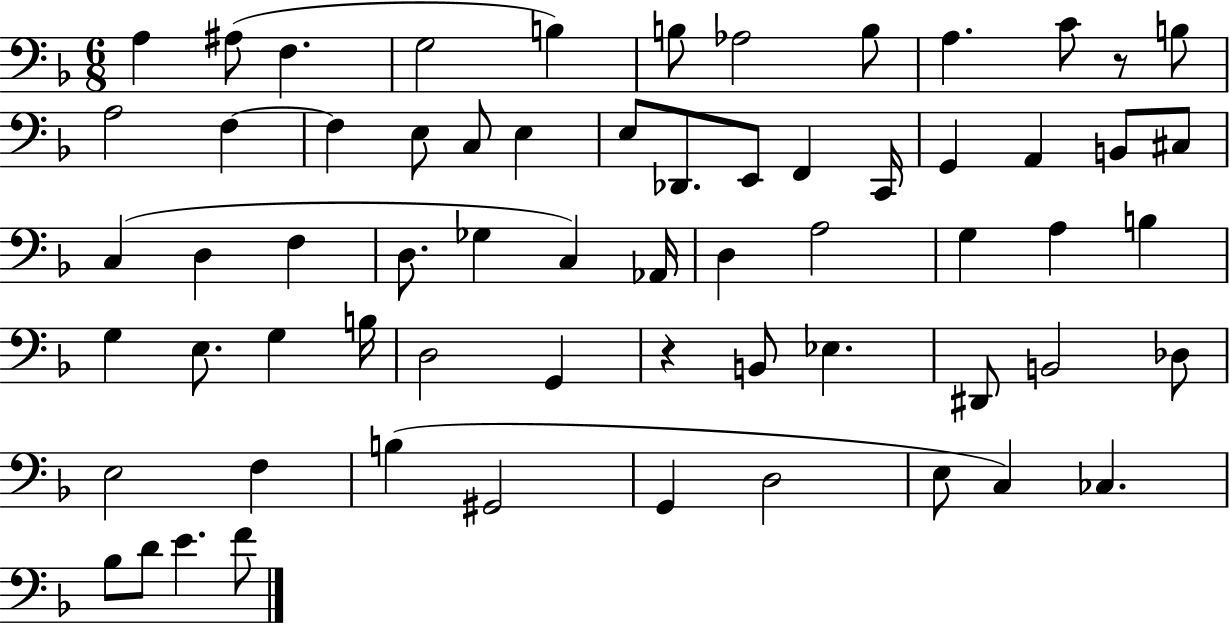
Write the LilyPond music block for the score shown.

{
  \clef bass
  \numericTimeSignature
  \time 6/8
  \key f \major
  a4 ais8( f4. | g2 b4) | b8 aes2 b8 | a4. c'8 r8 b8 | \break a2 f4~ | f4 e8 c8 e4 | e8 des,8. e,8 f,4 c,16 | g,4 a,4 b,8 cis8 | \break c4( d4 f4 | d8. ges4 c4) aes,16 | d4 a2 | g4 a4 b4 | \break g4 e8. g4 b16 | d2 g,4 | r4 b,8 ees4. | dis,8 b,2 des8 | \break e2 f4 | b4( gis,2 | g,4 d2 | e8 c4) ces4. | \break bes8 d'8 e'4. f'8 | \bar "|."
}